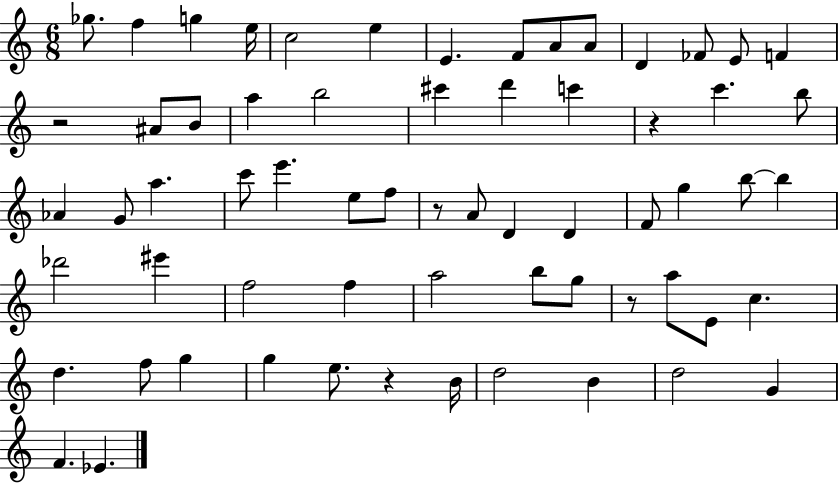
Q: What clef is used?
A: treble